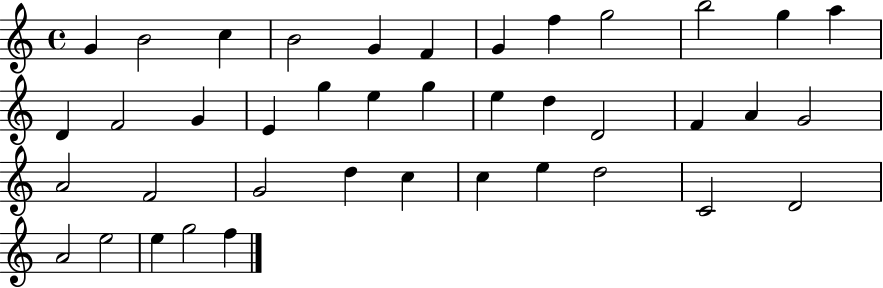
G4/q B4/h C5/q B4/h G4/q F4/q G4/q F5/q G5/h B5/h G5/q A5/q D4/q F4/h G4/q E4/q G5/q E5/q G5/q E5/q D5/q D4/h F4/q A4/q G4/h A4/h F4/h G4/h D5/q C5/q C5/q E5/q D5/h C4/h D4/h A4/h E5/h E5/q G5/h F5/q